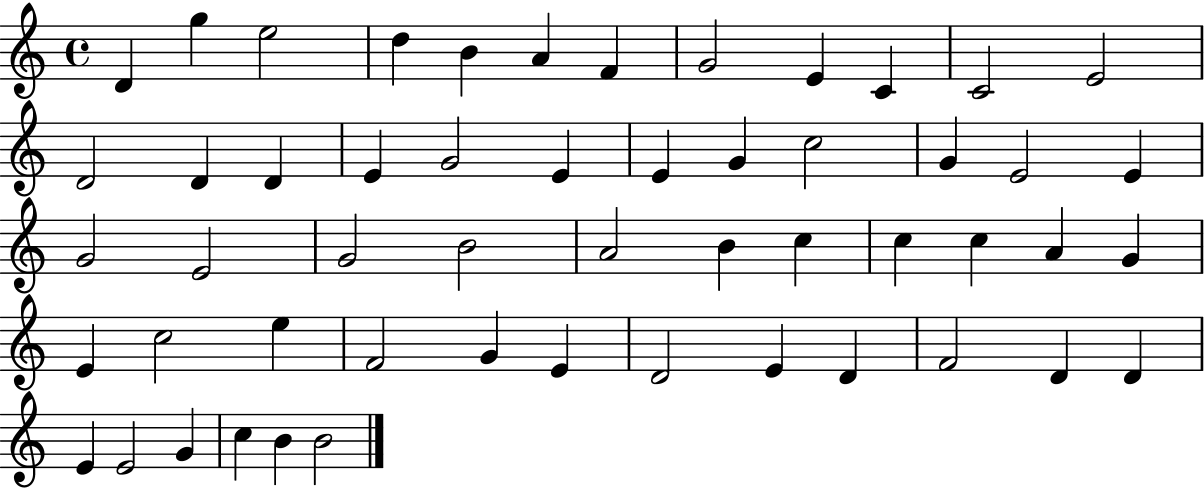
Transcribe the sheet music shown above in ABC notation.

X:1
T:
M:C
L:1/8
K:C
D2 g2 e4 | d2 B2 A2 F2 | G4 E2 C2 | C4 E4 |
D4 D2 D2 | E2 G4 E2 | E2 G2 c4 | G2 E4 E2 |
G4 E4 | G4 B4 | A4 B2 c2 | c2 c2 A2 G2 |
E2 c4 e2 | F4 G2 E2 | D4 E2 D2 | F4 D2 D2 |
E2 E4 G2 | c2 B2 B4 |]